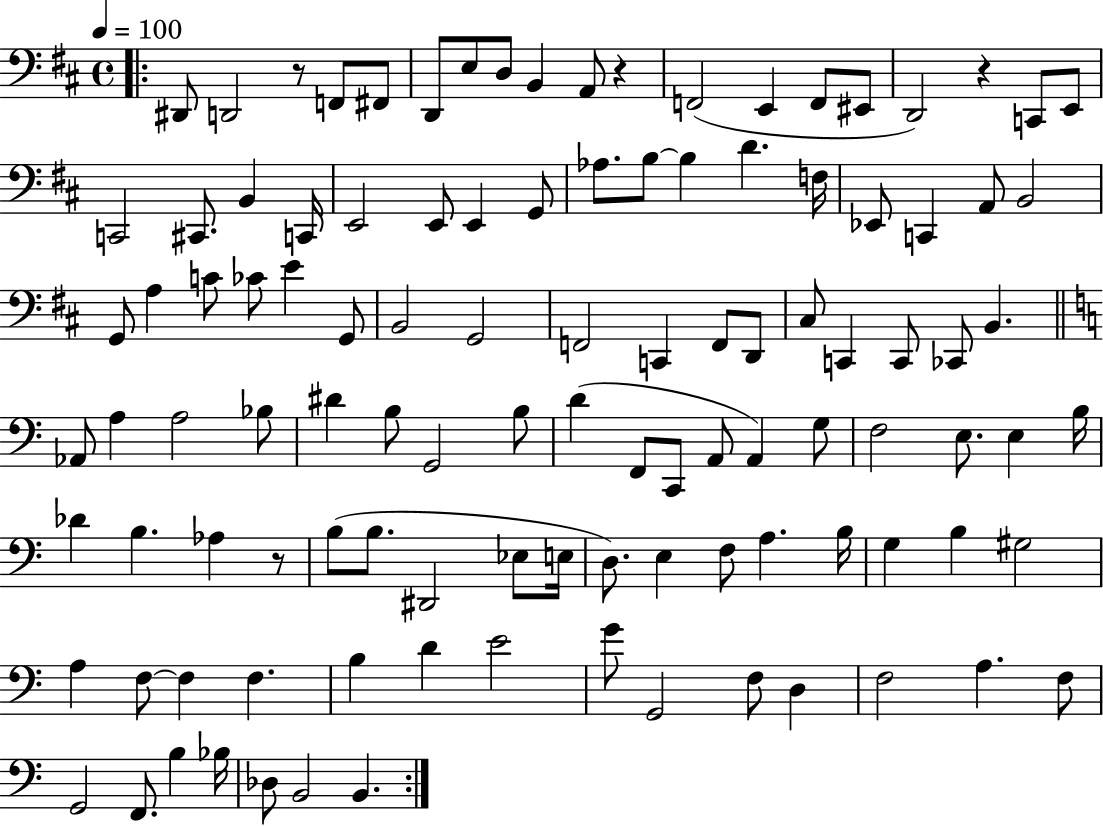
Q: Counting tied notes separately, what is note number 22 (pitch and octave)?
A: E2